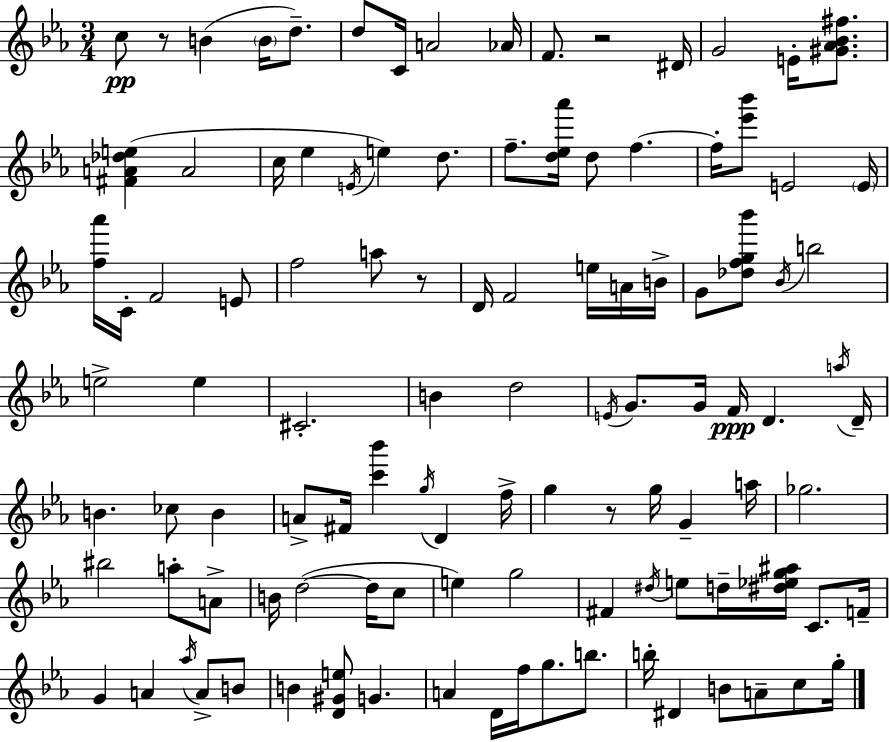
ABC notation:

X:1
T:
M:3/4
L:1/8
K:Eb
!pp!c z (=B2 =B/2 !tenuto!d3/2) | d C/2 =A4 _A/2 | F3/2 z4 ^D/2 | G4 .=E/2 [^GAB^f]3/2 |
([^F=A_d=e]2 =A4 | c/2 e2 {/=E/2} =e2) d3/2 | !tenuto!f3/2 [dea']/2 d f3- | .f/2 [e'b'] =E4 =E/2 |
[fa']/2 .C/2 F4 =E | f4 =a z | D/2 F4 =e/2 =A/2 !accent!=B/2 | G [_dfgb'] {/B/2} =b4 |
!accent!=e4 =e2 | .^C6 | =B2 d4 | {/=E/2} G3/2 G/2 !ppp!F/2 D3 {/=a/2} !tenuto!D/2 |
=B3 _c =B2 | !accent!=A ^F/2 [c'b']2 {/g/2} D2 !accent!=f/2 | g2 z g/2 !tenuto!G2 =a/2 | _g6 |
^b4 .=a !accent!=A | =B/2 (d4- d/2 c | =e2) g4 | ^F2 {/^d/2} =e !tenuto!=d/2 [^d_eg^a]/2 C3/2 !tenuto!=F/2 |
G2 =A2 {/_a/2} !accent!=A =B | =B2 [D^G=e] =G3 | =A2 D/2 f/2 g3/2 =b3/2 | .=b/2 ^D2 =B !tenuto!=A c .g/2 |]